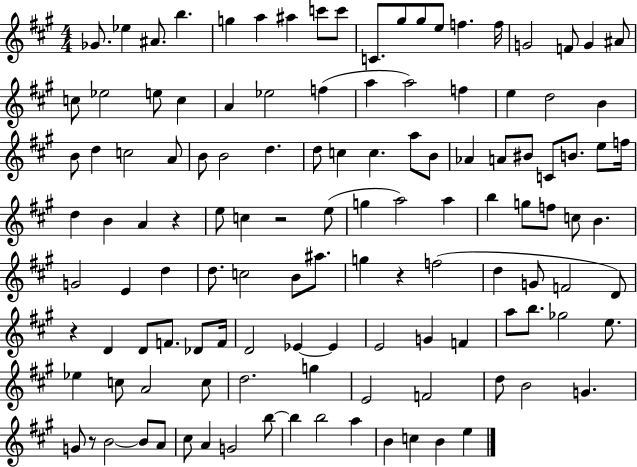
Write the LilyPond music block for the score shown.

{
  \clef treble
  \numericTimeSignature
  \time 4/4
  \key a \major
  ges'8. ees''4 ais'8. b''4. | g''4 a''4 ais''4 c'''8 c'''8 | c'8. gis''8 gis''8 e''8 f''4. f''16 | g'2 f'8 g'4 ais'8 | \break c''8 ees''2 e''8 c''4 | a'4 ees''2 f''4( | a''4 a''2) f''4 | e''4 d''2 b'4 | \break b'8 d''4 c''2 a'8 | b'8 b'2 d''4. | d''8 c''4 c''4. a''8 b'8 | aes'4 a'8 bis'8 c'8 b'8. e''8 f''16 | \break d''4 b'4 a'4 r4 | e''8 c''4 r2 e''8( | g''4 a''2) a''4 | b''4 g''8 f''8 c''8 b'4. | \break g'2 e'4 d''4 | d''8. c''2 b'8 ais''8. | g''4 r4 f''2( | d''4 g'8 f'2 d'8) | \break r4 d'4 d'8 f'8. des'8 f'16 | d'2 ees'4~ ees'4 | e'2 g'4 f'4 | a''8 b''8. ges''2 e''8. | \break ees''4 c''8 a'2 c''8 | d''2. g''4 | e'2 f'2 | d''8 b'2 g'4. | \break g'8 r8 b'2~ b'8 a'8 | cis''8 a'4 g'2 b''8~ | b''4 b''2 a''4 | b'4 c''4 b'4 e''4 | \break \bar "|."
}